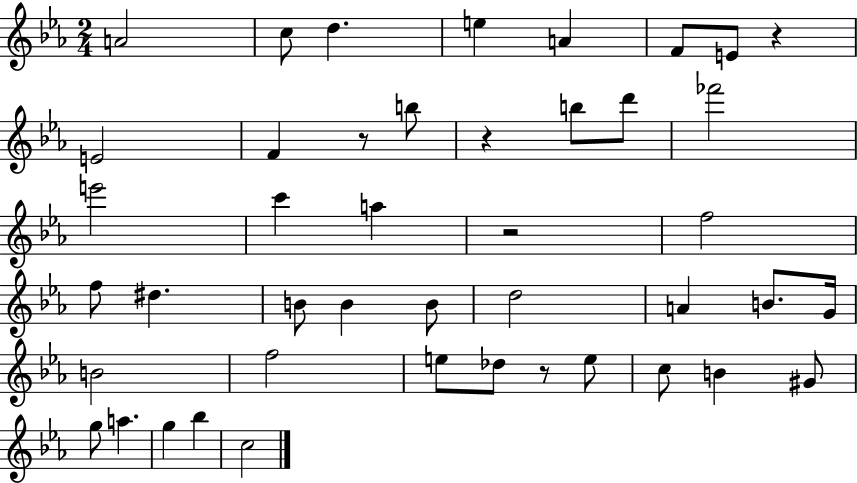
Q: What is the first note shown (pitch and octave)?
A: A4